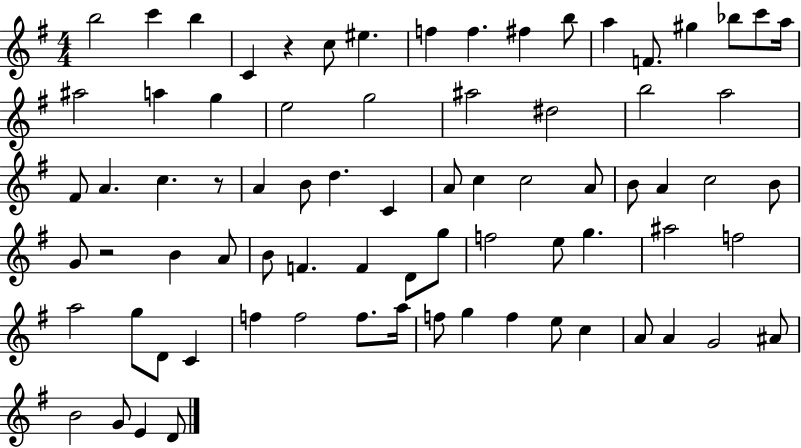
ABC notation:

X:1
T:
M:4/4
L:1/8
K:G
b4 c'2 b2 | C2 z2 c ^e3 | =f2 =f3 ^f2 b | a2 =F3/2 ^g2 _b c' a/2 |
^a4 =a2 g2 | e4 g4 | ^a4 ^d4 | b4 a4 |
F A3 c3 z | A2 B d3 C2 | A c2 c4 A | B A2 c4 B |
G z4 B2 A | B =F3 =F2 D g | =f4 e g3 | ^a4 =f4 |
a4 g D C2 | =f2 =f4 =f3/2 a/2 | =f g2 =f2 e c2 | A A2 G4 ^A |
B4 G E2 D |]